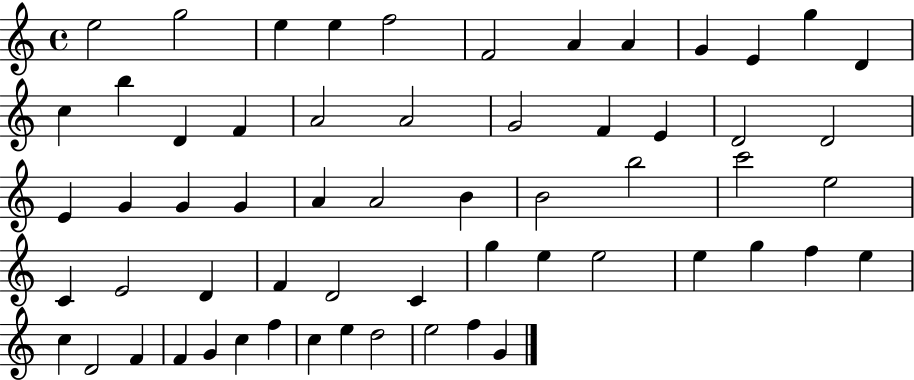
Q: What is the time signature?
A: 4/4